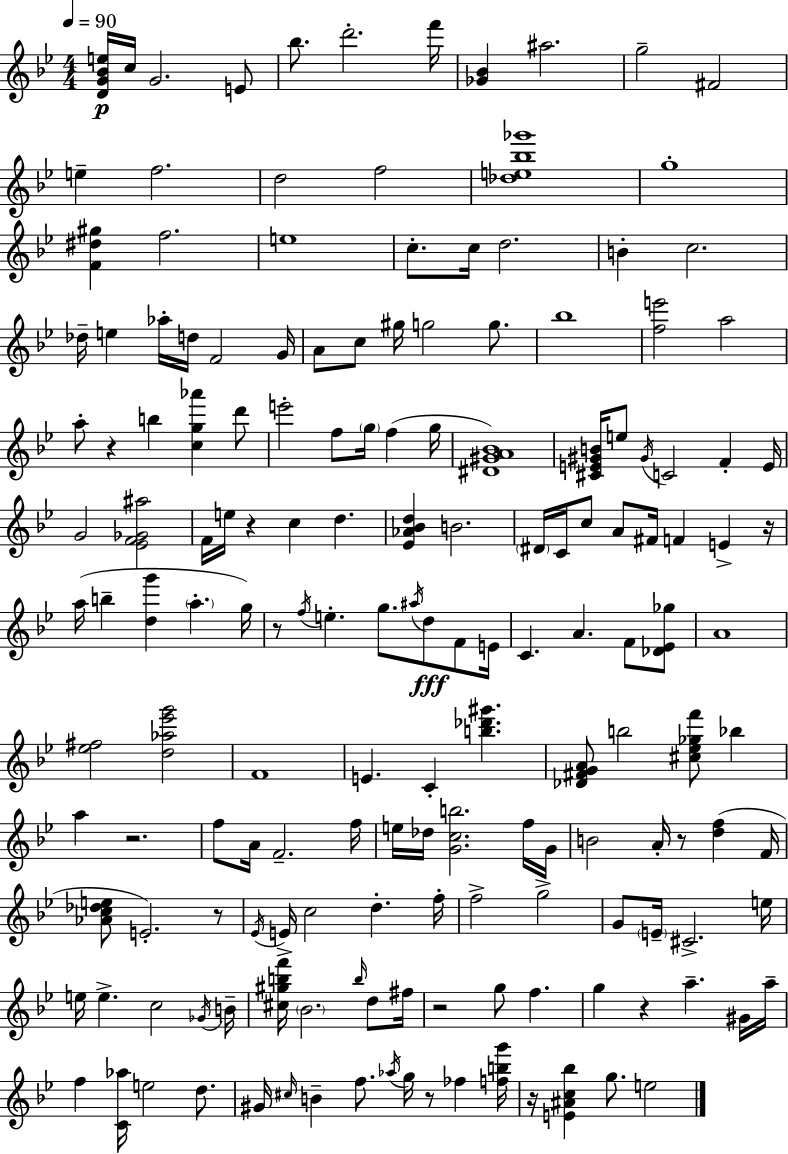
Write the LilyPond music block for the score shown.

{
  \clef treble
  \numericTimeSignature
  \time 4/4
  \key g \minor
  \tempo 4 = 90
  <d' g' bes' e''>16\p c''16 g'2. e'8 | bes''8. d'''2.-. f'''16 | <ges' bes'>4 ais''2. | g''2-- fis'2 | \break e''4-- f''2. | d''2 f''2 | <des'' e'' bes'' ges'''>1 | g''1-. | \break <f' dis'' gis''>4 f''2. | e''1 | c''8.-. c''16 d''2. | b'4-. c''2. | \break des''16-- e''4 aes''16-. d''16 f'2 g'16 | a'8 c''8 gis''16 g''2 g''8. | bes''1 | <f'' e'''>2 a''2 | \break a''8-. r4 b''4 <c'' g'' aes'''>4 d'''8 | e'''2-. f''8 \parenthesize g''16 f''4( g''16 | <dis' gis' a' bes'>1) | <cis' e' gis' b'>16 e''8 \acciaccatura { gis'16 } c'2 f'4-. e'16 | \break g'2 <ees' f' ges' ais''>2 | f'16 e''16 r4 c''4 d''4. | <ees' aes' bes' d''>4 b'2. | \parenthesize dis'16 c'16 c''8 a'8 fis'16 f'4 e'4-> r16 | \break a''16( b''4-- <d'' g'''>4 \parenthesize a''4.-. g''16) | r8 \acciaccatura { f''16 } e''4.-. g''8. \acciaccatura { ais''16 } d''8\fff f'8 e'16 | c'4. a'4. f'8 <des' ees' ges''>8 | a'1 | \break <ees'' fis''>2 <d'' aes'' ees''' g'''>2 | f'1 | e'4. c'4-. <b'' des''' gis'''>4. | <des' fis' g' a'>8 b''2 <cis'' ees'' ges'' f'''>8 bes''4 | \break a''4 r2. | f''8 a'16 f'2.-- f''16 | e''16 des''16 <g' c'' b''>2. f''16 g'16 | b'2 a'16-. r8 <d'' f''>4( f'16 | \break <aes' c'' des'' e''>8 e'2.-.) r8 | \acciaccatura { ees'16 } e'16-> c''2 d''4.-. f''16-. | f''2-> g''2-> | g'8 \parenthesize e'16-- cis'2.-> e''16 | \break e''16 e''4.-> c''2 \acciaccatura { ges'16 } b'16-- | <cis'' gis'' b'' f'''>16 \parenthesize bes'2. \grace { b''16 } d''8 fis''16 | r2 g''8 f''4. | g''4 r4 a''4.-- gis'16 a''16-- | \break f''4 <c' aes''>16 e''2 d''8. | gis'16 \grace { cis''16 } b'4-- f''8. \acciaccatura { aes''16 } g''16 r8 fes''4 <f'' b'' g'''>16 | r16 <e' ais' c'' bes''>4 g''8. e''2 | \bar "|."
}